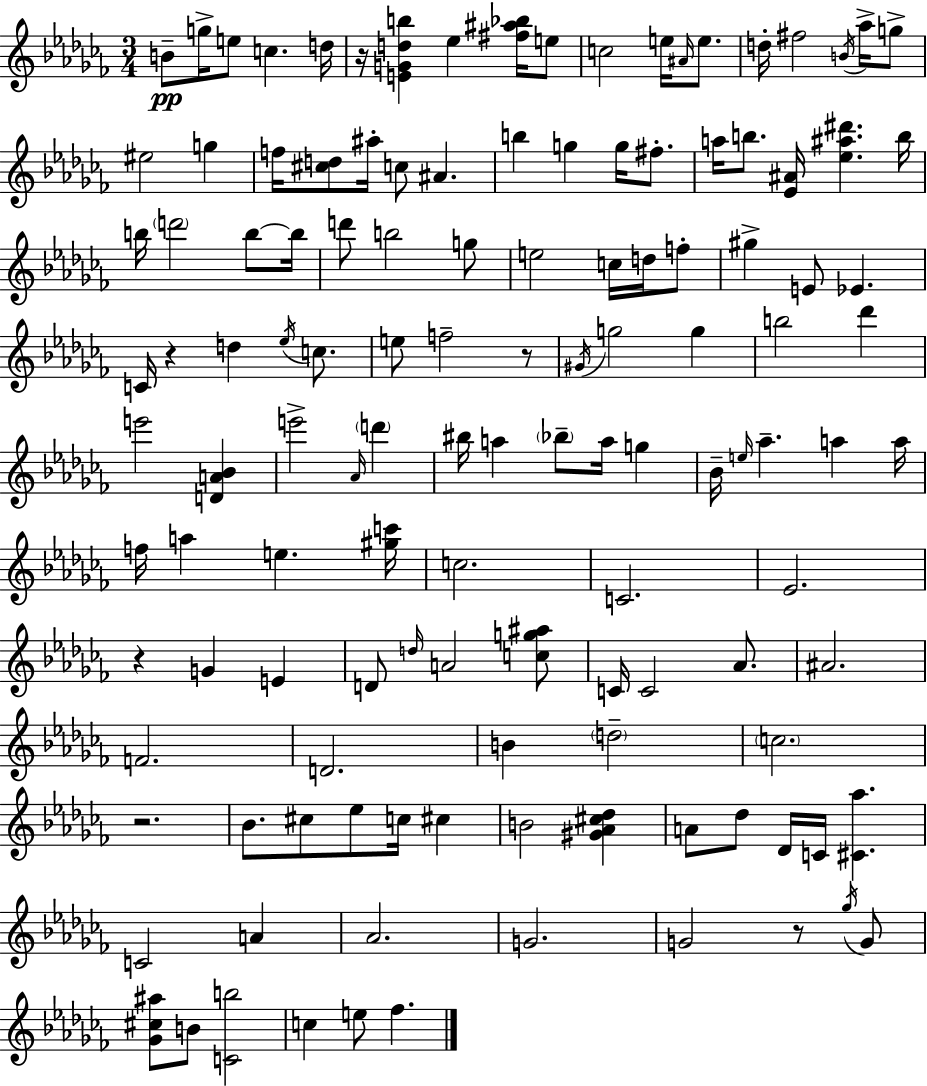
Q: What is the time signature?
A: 3/4